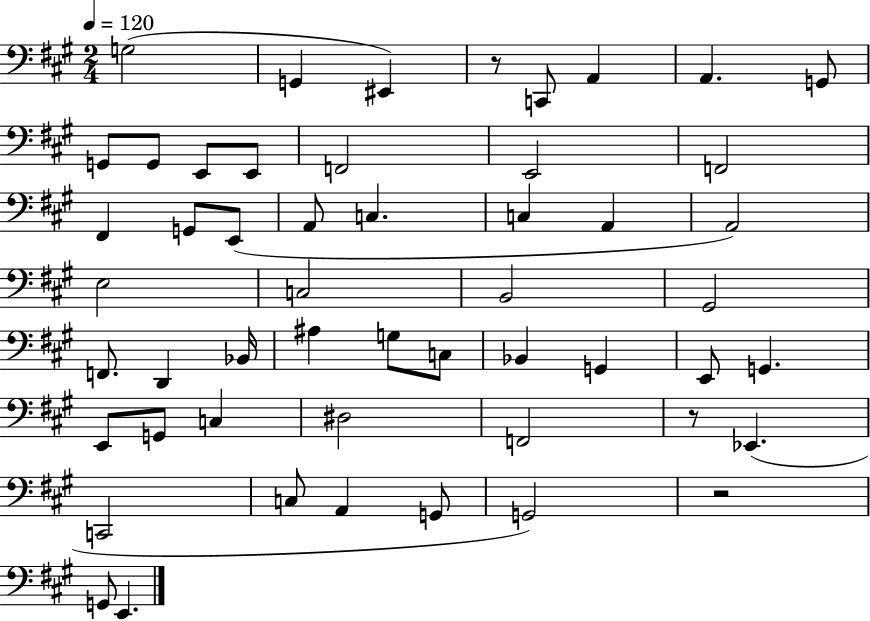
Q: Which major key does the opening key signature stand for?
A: A major